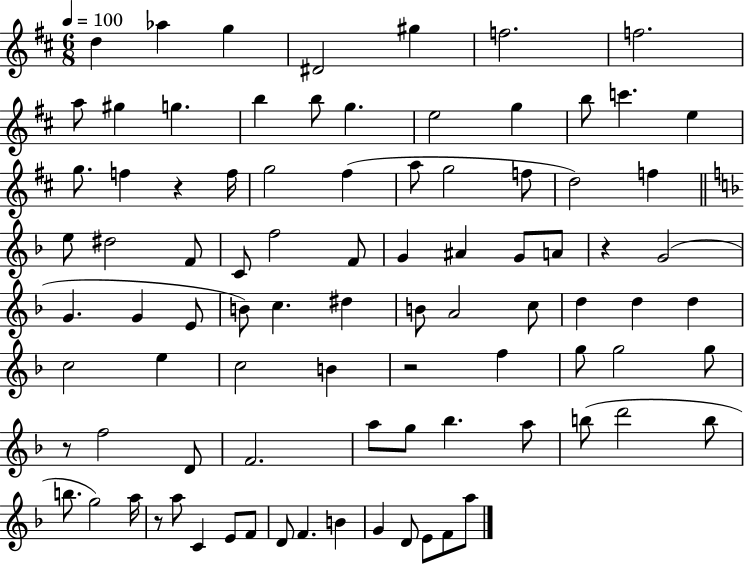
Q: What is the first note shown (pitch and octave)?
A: D5